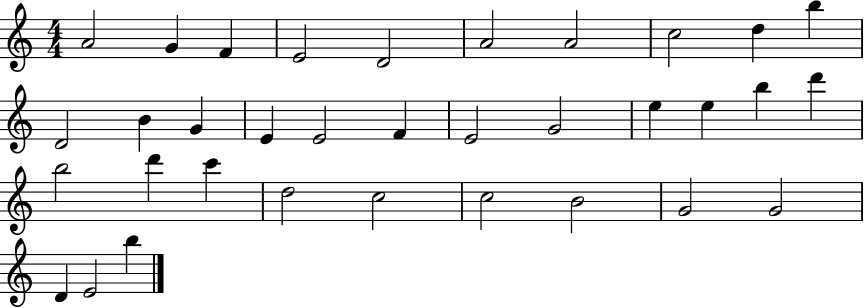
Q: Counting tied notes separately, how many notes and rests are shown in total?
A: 34